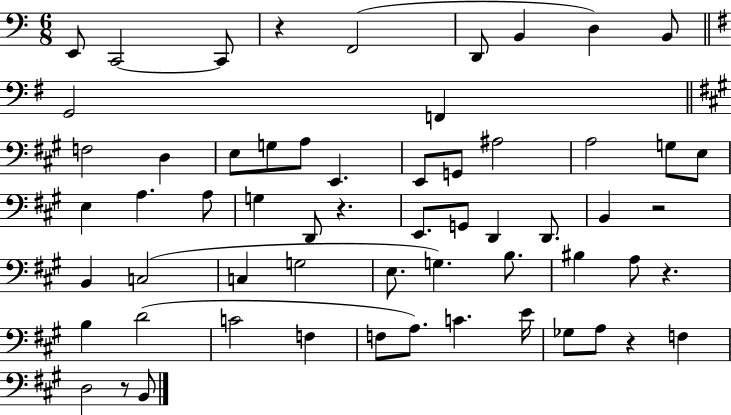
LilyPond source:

{
  \clef bass
  \numericTimeSignature
  \time 6/8
  \key c \major
  e,8 c,2~ c,8 | r4 f,2( | d,8 b,4 d4) b,8 | \bar "||" \break \key g \major g,2 f,4 | \bar "||" \break \key a \major f2 d4 | e8 g8 a8 e,4. | e,8 g,8 ais2 | a2 g8 e8 | \break e4 a4. a8 | g4 d,8 r4. | e,8. g,8 d,4 d,8. | b,4 r2 | \break b,4 c2( | c4 g2 | e8. g4.) b8. | bis4 a8 r4. | \break b4 d'2( | c'2 f4 | f8 a8.) c'4. e'16 | ges8 a8 r4 f4 | \break d2 r8 b,8 | \bar "|."
}